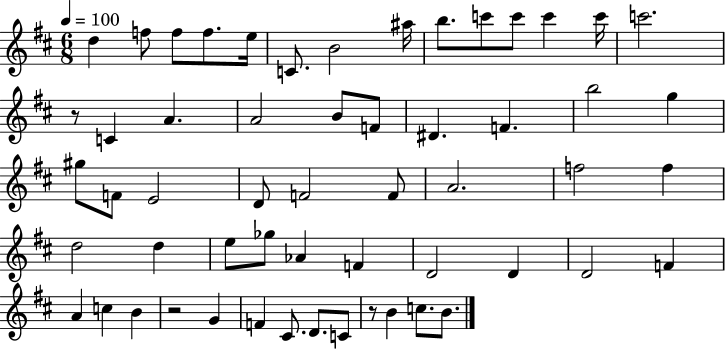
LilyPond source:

{
  \clef treble
  \numericTimeSignature
  \time 6/8
  \key d \major
  \tempo 4 = 100
  d''4 f''8 f''8 f''8. e''16 | c'8. b'2 ais''16 | b''8. c'''8 c'''8 c'''4 c'''16 | c'''2. | \break r8 c'4 a'4. | a'2 b'8 f'8 | dis'4. f'4. | b''2 g''4 | \break gis''8 f'8 e'2 | d'8 f'2 f'8 | a'2. | f''2 f''4 | \break d''2 d''4 | e''8 ges''8 aes'4 f'4 | d'2 d'4 | d'2 f'4 | \break a'4 c''4 b'4 | r2 g'4 | f'4 cis'8. d'8. c'8 | r8 b'4 c''8. b'8. | \break \bar "|."
}